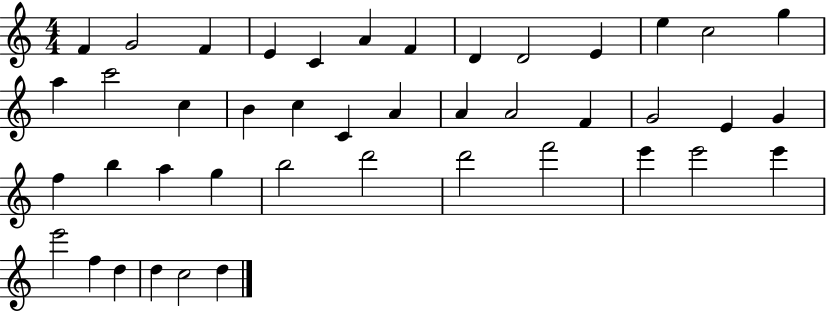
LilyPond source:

{
  \clef treble
  \numericTimeSignature
  \time 4/4
  \key c \major
  f'4 g'2 f'4 | e'4 c'4 a'4 f'4 | d'4 d'2 e'4 | e''4 c''2 g''4 | \break a''4 c'''2 c''4 | b'4 c''4 c'4 a'4 | a'4 a'2 f'4 | g'2 e'4 g'4 | \break f''4 b''4 a''4 g''4 | b''2 d'''2 | d'''2 f'''2 | e'''4 e'''2 e'''4 | \break e'''2 f''4 d''4 | d''4 c''2 d''4 | \bar "|."
}